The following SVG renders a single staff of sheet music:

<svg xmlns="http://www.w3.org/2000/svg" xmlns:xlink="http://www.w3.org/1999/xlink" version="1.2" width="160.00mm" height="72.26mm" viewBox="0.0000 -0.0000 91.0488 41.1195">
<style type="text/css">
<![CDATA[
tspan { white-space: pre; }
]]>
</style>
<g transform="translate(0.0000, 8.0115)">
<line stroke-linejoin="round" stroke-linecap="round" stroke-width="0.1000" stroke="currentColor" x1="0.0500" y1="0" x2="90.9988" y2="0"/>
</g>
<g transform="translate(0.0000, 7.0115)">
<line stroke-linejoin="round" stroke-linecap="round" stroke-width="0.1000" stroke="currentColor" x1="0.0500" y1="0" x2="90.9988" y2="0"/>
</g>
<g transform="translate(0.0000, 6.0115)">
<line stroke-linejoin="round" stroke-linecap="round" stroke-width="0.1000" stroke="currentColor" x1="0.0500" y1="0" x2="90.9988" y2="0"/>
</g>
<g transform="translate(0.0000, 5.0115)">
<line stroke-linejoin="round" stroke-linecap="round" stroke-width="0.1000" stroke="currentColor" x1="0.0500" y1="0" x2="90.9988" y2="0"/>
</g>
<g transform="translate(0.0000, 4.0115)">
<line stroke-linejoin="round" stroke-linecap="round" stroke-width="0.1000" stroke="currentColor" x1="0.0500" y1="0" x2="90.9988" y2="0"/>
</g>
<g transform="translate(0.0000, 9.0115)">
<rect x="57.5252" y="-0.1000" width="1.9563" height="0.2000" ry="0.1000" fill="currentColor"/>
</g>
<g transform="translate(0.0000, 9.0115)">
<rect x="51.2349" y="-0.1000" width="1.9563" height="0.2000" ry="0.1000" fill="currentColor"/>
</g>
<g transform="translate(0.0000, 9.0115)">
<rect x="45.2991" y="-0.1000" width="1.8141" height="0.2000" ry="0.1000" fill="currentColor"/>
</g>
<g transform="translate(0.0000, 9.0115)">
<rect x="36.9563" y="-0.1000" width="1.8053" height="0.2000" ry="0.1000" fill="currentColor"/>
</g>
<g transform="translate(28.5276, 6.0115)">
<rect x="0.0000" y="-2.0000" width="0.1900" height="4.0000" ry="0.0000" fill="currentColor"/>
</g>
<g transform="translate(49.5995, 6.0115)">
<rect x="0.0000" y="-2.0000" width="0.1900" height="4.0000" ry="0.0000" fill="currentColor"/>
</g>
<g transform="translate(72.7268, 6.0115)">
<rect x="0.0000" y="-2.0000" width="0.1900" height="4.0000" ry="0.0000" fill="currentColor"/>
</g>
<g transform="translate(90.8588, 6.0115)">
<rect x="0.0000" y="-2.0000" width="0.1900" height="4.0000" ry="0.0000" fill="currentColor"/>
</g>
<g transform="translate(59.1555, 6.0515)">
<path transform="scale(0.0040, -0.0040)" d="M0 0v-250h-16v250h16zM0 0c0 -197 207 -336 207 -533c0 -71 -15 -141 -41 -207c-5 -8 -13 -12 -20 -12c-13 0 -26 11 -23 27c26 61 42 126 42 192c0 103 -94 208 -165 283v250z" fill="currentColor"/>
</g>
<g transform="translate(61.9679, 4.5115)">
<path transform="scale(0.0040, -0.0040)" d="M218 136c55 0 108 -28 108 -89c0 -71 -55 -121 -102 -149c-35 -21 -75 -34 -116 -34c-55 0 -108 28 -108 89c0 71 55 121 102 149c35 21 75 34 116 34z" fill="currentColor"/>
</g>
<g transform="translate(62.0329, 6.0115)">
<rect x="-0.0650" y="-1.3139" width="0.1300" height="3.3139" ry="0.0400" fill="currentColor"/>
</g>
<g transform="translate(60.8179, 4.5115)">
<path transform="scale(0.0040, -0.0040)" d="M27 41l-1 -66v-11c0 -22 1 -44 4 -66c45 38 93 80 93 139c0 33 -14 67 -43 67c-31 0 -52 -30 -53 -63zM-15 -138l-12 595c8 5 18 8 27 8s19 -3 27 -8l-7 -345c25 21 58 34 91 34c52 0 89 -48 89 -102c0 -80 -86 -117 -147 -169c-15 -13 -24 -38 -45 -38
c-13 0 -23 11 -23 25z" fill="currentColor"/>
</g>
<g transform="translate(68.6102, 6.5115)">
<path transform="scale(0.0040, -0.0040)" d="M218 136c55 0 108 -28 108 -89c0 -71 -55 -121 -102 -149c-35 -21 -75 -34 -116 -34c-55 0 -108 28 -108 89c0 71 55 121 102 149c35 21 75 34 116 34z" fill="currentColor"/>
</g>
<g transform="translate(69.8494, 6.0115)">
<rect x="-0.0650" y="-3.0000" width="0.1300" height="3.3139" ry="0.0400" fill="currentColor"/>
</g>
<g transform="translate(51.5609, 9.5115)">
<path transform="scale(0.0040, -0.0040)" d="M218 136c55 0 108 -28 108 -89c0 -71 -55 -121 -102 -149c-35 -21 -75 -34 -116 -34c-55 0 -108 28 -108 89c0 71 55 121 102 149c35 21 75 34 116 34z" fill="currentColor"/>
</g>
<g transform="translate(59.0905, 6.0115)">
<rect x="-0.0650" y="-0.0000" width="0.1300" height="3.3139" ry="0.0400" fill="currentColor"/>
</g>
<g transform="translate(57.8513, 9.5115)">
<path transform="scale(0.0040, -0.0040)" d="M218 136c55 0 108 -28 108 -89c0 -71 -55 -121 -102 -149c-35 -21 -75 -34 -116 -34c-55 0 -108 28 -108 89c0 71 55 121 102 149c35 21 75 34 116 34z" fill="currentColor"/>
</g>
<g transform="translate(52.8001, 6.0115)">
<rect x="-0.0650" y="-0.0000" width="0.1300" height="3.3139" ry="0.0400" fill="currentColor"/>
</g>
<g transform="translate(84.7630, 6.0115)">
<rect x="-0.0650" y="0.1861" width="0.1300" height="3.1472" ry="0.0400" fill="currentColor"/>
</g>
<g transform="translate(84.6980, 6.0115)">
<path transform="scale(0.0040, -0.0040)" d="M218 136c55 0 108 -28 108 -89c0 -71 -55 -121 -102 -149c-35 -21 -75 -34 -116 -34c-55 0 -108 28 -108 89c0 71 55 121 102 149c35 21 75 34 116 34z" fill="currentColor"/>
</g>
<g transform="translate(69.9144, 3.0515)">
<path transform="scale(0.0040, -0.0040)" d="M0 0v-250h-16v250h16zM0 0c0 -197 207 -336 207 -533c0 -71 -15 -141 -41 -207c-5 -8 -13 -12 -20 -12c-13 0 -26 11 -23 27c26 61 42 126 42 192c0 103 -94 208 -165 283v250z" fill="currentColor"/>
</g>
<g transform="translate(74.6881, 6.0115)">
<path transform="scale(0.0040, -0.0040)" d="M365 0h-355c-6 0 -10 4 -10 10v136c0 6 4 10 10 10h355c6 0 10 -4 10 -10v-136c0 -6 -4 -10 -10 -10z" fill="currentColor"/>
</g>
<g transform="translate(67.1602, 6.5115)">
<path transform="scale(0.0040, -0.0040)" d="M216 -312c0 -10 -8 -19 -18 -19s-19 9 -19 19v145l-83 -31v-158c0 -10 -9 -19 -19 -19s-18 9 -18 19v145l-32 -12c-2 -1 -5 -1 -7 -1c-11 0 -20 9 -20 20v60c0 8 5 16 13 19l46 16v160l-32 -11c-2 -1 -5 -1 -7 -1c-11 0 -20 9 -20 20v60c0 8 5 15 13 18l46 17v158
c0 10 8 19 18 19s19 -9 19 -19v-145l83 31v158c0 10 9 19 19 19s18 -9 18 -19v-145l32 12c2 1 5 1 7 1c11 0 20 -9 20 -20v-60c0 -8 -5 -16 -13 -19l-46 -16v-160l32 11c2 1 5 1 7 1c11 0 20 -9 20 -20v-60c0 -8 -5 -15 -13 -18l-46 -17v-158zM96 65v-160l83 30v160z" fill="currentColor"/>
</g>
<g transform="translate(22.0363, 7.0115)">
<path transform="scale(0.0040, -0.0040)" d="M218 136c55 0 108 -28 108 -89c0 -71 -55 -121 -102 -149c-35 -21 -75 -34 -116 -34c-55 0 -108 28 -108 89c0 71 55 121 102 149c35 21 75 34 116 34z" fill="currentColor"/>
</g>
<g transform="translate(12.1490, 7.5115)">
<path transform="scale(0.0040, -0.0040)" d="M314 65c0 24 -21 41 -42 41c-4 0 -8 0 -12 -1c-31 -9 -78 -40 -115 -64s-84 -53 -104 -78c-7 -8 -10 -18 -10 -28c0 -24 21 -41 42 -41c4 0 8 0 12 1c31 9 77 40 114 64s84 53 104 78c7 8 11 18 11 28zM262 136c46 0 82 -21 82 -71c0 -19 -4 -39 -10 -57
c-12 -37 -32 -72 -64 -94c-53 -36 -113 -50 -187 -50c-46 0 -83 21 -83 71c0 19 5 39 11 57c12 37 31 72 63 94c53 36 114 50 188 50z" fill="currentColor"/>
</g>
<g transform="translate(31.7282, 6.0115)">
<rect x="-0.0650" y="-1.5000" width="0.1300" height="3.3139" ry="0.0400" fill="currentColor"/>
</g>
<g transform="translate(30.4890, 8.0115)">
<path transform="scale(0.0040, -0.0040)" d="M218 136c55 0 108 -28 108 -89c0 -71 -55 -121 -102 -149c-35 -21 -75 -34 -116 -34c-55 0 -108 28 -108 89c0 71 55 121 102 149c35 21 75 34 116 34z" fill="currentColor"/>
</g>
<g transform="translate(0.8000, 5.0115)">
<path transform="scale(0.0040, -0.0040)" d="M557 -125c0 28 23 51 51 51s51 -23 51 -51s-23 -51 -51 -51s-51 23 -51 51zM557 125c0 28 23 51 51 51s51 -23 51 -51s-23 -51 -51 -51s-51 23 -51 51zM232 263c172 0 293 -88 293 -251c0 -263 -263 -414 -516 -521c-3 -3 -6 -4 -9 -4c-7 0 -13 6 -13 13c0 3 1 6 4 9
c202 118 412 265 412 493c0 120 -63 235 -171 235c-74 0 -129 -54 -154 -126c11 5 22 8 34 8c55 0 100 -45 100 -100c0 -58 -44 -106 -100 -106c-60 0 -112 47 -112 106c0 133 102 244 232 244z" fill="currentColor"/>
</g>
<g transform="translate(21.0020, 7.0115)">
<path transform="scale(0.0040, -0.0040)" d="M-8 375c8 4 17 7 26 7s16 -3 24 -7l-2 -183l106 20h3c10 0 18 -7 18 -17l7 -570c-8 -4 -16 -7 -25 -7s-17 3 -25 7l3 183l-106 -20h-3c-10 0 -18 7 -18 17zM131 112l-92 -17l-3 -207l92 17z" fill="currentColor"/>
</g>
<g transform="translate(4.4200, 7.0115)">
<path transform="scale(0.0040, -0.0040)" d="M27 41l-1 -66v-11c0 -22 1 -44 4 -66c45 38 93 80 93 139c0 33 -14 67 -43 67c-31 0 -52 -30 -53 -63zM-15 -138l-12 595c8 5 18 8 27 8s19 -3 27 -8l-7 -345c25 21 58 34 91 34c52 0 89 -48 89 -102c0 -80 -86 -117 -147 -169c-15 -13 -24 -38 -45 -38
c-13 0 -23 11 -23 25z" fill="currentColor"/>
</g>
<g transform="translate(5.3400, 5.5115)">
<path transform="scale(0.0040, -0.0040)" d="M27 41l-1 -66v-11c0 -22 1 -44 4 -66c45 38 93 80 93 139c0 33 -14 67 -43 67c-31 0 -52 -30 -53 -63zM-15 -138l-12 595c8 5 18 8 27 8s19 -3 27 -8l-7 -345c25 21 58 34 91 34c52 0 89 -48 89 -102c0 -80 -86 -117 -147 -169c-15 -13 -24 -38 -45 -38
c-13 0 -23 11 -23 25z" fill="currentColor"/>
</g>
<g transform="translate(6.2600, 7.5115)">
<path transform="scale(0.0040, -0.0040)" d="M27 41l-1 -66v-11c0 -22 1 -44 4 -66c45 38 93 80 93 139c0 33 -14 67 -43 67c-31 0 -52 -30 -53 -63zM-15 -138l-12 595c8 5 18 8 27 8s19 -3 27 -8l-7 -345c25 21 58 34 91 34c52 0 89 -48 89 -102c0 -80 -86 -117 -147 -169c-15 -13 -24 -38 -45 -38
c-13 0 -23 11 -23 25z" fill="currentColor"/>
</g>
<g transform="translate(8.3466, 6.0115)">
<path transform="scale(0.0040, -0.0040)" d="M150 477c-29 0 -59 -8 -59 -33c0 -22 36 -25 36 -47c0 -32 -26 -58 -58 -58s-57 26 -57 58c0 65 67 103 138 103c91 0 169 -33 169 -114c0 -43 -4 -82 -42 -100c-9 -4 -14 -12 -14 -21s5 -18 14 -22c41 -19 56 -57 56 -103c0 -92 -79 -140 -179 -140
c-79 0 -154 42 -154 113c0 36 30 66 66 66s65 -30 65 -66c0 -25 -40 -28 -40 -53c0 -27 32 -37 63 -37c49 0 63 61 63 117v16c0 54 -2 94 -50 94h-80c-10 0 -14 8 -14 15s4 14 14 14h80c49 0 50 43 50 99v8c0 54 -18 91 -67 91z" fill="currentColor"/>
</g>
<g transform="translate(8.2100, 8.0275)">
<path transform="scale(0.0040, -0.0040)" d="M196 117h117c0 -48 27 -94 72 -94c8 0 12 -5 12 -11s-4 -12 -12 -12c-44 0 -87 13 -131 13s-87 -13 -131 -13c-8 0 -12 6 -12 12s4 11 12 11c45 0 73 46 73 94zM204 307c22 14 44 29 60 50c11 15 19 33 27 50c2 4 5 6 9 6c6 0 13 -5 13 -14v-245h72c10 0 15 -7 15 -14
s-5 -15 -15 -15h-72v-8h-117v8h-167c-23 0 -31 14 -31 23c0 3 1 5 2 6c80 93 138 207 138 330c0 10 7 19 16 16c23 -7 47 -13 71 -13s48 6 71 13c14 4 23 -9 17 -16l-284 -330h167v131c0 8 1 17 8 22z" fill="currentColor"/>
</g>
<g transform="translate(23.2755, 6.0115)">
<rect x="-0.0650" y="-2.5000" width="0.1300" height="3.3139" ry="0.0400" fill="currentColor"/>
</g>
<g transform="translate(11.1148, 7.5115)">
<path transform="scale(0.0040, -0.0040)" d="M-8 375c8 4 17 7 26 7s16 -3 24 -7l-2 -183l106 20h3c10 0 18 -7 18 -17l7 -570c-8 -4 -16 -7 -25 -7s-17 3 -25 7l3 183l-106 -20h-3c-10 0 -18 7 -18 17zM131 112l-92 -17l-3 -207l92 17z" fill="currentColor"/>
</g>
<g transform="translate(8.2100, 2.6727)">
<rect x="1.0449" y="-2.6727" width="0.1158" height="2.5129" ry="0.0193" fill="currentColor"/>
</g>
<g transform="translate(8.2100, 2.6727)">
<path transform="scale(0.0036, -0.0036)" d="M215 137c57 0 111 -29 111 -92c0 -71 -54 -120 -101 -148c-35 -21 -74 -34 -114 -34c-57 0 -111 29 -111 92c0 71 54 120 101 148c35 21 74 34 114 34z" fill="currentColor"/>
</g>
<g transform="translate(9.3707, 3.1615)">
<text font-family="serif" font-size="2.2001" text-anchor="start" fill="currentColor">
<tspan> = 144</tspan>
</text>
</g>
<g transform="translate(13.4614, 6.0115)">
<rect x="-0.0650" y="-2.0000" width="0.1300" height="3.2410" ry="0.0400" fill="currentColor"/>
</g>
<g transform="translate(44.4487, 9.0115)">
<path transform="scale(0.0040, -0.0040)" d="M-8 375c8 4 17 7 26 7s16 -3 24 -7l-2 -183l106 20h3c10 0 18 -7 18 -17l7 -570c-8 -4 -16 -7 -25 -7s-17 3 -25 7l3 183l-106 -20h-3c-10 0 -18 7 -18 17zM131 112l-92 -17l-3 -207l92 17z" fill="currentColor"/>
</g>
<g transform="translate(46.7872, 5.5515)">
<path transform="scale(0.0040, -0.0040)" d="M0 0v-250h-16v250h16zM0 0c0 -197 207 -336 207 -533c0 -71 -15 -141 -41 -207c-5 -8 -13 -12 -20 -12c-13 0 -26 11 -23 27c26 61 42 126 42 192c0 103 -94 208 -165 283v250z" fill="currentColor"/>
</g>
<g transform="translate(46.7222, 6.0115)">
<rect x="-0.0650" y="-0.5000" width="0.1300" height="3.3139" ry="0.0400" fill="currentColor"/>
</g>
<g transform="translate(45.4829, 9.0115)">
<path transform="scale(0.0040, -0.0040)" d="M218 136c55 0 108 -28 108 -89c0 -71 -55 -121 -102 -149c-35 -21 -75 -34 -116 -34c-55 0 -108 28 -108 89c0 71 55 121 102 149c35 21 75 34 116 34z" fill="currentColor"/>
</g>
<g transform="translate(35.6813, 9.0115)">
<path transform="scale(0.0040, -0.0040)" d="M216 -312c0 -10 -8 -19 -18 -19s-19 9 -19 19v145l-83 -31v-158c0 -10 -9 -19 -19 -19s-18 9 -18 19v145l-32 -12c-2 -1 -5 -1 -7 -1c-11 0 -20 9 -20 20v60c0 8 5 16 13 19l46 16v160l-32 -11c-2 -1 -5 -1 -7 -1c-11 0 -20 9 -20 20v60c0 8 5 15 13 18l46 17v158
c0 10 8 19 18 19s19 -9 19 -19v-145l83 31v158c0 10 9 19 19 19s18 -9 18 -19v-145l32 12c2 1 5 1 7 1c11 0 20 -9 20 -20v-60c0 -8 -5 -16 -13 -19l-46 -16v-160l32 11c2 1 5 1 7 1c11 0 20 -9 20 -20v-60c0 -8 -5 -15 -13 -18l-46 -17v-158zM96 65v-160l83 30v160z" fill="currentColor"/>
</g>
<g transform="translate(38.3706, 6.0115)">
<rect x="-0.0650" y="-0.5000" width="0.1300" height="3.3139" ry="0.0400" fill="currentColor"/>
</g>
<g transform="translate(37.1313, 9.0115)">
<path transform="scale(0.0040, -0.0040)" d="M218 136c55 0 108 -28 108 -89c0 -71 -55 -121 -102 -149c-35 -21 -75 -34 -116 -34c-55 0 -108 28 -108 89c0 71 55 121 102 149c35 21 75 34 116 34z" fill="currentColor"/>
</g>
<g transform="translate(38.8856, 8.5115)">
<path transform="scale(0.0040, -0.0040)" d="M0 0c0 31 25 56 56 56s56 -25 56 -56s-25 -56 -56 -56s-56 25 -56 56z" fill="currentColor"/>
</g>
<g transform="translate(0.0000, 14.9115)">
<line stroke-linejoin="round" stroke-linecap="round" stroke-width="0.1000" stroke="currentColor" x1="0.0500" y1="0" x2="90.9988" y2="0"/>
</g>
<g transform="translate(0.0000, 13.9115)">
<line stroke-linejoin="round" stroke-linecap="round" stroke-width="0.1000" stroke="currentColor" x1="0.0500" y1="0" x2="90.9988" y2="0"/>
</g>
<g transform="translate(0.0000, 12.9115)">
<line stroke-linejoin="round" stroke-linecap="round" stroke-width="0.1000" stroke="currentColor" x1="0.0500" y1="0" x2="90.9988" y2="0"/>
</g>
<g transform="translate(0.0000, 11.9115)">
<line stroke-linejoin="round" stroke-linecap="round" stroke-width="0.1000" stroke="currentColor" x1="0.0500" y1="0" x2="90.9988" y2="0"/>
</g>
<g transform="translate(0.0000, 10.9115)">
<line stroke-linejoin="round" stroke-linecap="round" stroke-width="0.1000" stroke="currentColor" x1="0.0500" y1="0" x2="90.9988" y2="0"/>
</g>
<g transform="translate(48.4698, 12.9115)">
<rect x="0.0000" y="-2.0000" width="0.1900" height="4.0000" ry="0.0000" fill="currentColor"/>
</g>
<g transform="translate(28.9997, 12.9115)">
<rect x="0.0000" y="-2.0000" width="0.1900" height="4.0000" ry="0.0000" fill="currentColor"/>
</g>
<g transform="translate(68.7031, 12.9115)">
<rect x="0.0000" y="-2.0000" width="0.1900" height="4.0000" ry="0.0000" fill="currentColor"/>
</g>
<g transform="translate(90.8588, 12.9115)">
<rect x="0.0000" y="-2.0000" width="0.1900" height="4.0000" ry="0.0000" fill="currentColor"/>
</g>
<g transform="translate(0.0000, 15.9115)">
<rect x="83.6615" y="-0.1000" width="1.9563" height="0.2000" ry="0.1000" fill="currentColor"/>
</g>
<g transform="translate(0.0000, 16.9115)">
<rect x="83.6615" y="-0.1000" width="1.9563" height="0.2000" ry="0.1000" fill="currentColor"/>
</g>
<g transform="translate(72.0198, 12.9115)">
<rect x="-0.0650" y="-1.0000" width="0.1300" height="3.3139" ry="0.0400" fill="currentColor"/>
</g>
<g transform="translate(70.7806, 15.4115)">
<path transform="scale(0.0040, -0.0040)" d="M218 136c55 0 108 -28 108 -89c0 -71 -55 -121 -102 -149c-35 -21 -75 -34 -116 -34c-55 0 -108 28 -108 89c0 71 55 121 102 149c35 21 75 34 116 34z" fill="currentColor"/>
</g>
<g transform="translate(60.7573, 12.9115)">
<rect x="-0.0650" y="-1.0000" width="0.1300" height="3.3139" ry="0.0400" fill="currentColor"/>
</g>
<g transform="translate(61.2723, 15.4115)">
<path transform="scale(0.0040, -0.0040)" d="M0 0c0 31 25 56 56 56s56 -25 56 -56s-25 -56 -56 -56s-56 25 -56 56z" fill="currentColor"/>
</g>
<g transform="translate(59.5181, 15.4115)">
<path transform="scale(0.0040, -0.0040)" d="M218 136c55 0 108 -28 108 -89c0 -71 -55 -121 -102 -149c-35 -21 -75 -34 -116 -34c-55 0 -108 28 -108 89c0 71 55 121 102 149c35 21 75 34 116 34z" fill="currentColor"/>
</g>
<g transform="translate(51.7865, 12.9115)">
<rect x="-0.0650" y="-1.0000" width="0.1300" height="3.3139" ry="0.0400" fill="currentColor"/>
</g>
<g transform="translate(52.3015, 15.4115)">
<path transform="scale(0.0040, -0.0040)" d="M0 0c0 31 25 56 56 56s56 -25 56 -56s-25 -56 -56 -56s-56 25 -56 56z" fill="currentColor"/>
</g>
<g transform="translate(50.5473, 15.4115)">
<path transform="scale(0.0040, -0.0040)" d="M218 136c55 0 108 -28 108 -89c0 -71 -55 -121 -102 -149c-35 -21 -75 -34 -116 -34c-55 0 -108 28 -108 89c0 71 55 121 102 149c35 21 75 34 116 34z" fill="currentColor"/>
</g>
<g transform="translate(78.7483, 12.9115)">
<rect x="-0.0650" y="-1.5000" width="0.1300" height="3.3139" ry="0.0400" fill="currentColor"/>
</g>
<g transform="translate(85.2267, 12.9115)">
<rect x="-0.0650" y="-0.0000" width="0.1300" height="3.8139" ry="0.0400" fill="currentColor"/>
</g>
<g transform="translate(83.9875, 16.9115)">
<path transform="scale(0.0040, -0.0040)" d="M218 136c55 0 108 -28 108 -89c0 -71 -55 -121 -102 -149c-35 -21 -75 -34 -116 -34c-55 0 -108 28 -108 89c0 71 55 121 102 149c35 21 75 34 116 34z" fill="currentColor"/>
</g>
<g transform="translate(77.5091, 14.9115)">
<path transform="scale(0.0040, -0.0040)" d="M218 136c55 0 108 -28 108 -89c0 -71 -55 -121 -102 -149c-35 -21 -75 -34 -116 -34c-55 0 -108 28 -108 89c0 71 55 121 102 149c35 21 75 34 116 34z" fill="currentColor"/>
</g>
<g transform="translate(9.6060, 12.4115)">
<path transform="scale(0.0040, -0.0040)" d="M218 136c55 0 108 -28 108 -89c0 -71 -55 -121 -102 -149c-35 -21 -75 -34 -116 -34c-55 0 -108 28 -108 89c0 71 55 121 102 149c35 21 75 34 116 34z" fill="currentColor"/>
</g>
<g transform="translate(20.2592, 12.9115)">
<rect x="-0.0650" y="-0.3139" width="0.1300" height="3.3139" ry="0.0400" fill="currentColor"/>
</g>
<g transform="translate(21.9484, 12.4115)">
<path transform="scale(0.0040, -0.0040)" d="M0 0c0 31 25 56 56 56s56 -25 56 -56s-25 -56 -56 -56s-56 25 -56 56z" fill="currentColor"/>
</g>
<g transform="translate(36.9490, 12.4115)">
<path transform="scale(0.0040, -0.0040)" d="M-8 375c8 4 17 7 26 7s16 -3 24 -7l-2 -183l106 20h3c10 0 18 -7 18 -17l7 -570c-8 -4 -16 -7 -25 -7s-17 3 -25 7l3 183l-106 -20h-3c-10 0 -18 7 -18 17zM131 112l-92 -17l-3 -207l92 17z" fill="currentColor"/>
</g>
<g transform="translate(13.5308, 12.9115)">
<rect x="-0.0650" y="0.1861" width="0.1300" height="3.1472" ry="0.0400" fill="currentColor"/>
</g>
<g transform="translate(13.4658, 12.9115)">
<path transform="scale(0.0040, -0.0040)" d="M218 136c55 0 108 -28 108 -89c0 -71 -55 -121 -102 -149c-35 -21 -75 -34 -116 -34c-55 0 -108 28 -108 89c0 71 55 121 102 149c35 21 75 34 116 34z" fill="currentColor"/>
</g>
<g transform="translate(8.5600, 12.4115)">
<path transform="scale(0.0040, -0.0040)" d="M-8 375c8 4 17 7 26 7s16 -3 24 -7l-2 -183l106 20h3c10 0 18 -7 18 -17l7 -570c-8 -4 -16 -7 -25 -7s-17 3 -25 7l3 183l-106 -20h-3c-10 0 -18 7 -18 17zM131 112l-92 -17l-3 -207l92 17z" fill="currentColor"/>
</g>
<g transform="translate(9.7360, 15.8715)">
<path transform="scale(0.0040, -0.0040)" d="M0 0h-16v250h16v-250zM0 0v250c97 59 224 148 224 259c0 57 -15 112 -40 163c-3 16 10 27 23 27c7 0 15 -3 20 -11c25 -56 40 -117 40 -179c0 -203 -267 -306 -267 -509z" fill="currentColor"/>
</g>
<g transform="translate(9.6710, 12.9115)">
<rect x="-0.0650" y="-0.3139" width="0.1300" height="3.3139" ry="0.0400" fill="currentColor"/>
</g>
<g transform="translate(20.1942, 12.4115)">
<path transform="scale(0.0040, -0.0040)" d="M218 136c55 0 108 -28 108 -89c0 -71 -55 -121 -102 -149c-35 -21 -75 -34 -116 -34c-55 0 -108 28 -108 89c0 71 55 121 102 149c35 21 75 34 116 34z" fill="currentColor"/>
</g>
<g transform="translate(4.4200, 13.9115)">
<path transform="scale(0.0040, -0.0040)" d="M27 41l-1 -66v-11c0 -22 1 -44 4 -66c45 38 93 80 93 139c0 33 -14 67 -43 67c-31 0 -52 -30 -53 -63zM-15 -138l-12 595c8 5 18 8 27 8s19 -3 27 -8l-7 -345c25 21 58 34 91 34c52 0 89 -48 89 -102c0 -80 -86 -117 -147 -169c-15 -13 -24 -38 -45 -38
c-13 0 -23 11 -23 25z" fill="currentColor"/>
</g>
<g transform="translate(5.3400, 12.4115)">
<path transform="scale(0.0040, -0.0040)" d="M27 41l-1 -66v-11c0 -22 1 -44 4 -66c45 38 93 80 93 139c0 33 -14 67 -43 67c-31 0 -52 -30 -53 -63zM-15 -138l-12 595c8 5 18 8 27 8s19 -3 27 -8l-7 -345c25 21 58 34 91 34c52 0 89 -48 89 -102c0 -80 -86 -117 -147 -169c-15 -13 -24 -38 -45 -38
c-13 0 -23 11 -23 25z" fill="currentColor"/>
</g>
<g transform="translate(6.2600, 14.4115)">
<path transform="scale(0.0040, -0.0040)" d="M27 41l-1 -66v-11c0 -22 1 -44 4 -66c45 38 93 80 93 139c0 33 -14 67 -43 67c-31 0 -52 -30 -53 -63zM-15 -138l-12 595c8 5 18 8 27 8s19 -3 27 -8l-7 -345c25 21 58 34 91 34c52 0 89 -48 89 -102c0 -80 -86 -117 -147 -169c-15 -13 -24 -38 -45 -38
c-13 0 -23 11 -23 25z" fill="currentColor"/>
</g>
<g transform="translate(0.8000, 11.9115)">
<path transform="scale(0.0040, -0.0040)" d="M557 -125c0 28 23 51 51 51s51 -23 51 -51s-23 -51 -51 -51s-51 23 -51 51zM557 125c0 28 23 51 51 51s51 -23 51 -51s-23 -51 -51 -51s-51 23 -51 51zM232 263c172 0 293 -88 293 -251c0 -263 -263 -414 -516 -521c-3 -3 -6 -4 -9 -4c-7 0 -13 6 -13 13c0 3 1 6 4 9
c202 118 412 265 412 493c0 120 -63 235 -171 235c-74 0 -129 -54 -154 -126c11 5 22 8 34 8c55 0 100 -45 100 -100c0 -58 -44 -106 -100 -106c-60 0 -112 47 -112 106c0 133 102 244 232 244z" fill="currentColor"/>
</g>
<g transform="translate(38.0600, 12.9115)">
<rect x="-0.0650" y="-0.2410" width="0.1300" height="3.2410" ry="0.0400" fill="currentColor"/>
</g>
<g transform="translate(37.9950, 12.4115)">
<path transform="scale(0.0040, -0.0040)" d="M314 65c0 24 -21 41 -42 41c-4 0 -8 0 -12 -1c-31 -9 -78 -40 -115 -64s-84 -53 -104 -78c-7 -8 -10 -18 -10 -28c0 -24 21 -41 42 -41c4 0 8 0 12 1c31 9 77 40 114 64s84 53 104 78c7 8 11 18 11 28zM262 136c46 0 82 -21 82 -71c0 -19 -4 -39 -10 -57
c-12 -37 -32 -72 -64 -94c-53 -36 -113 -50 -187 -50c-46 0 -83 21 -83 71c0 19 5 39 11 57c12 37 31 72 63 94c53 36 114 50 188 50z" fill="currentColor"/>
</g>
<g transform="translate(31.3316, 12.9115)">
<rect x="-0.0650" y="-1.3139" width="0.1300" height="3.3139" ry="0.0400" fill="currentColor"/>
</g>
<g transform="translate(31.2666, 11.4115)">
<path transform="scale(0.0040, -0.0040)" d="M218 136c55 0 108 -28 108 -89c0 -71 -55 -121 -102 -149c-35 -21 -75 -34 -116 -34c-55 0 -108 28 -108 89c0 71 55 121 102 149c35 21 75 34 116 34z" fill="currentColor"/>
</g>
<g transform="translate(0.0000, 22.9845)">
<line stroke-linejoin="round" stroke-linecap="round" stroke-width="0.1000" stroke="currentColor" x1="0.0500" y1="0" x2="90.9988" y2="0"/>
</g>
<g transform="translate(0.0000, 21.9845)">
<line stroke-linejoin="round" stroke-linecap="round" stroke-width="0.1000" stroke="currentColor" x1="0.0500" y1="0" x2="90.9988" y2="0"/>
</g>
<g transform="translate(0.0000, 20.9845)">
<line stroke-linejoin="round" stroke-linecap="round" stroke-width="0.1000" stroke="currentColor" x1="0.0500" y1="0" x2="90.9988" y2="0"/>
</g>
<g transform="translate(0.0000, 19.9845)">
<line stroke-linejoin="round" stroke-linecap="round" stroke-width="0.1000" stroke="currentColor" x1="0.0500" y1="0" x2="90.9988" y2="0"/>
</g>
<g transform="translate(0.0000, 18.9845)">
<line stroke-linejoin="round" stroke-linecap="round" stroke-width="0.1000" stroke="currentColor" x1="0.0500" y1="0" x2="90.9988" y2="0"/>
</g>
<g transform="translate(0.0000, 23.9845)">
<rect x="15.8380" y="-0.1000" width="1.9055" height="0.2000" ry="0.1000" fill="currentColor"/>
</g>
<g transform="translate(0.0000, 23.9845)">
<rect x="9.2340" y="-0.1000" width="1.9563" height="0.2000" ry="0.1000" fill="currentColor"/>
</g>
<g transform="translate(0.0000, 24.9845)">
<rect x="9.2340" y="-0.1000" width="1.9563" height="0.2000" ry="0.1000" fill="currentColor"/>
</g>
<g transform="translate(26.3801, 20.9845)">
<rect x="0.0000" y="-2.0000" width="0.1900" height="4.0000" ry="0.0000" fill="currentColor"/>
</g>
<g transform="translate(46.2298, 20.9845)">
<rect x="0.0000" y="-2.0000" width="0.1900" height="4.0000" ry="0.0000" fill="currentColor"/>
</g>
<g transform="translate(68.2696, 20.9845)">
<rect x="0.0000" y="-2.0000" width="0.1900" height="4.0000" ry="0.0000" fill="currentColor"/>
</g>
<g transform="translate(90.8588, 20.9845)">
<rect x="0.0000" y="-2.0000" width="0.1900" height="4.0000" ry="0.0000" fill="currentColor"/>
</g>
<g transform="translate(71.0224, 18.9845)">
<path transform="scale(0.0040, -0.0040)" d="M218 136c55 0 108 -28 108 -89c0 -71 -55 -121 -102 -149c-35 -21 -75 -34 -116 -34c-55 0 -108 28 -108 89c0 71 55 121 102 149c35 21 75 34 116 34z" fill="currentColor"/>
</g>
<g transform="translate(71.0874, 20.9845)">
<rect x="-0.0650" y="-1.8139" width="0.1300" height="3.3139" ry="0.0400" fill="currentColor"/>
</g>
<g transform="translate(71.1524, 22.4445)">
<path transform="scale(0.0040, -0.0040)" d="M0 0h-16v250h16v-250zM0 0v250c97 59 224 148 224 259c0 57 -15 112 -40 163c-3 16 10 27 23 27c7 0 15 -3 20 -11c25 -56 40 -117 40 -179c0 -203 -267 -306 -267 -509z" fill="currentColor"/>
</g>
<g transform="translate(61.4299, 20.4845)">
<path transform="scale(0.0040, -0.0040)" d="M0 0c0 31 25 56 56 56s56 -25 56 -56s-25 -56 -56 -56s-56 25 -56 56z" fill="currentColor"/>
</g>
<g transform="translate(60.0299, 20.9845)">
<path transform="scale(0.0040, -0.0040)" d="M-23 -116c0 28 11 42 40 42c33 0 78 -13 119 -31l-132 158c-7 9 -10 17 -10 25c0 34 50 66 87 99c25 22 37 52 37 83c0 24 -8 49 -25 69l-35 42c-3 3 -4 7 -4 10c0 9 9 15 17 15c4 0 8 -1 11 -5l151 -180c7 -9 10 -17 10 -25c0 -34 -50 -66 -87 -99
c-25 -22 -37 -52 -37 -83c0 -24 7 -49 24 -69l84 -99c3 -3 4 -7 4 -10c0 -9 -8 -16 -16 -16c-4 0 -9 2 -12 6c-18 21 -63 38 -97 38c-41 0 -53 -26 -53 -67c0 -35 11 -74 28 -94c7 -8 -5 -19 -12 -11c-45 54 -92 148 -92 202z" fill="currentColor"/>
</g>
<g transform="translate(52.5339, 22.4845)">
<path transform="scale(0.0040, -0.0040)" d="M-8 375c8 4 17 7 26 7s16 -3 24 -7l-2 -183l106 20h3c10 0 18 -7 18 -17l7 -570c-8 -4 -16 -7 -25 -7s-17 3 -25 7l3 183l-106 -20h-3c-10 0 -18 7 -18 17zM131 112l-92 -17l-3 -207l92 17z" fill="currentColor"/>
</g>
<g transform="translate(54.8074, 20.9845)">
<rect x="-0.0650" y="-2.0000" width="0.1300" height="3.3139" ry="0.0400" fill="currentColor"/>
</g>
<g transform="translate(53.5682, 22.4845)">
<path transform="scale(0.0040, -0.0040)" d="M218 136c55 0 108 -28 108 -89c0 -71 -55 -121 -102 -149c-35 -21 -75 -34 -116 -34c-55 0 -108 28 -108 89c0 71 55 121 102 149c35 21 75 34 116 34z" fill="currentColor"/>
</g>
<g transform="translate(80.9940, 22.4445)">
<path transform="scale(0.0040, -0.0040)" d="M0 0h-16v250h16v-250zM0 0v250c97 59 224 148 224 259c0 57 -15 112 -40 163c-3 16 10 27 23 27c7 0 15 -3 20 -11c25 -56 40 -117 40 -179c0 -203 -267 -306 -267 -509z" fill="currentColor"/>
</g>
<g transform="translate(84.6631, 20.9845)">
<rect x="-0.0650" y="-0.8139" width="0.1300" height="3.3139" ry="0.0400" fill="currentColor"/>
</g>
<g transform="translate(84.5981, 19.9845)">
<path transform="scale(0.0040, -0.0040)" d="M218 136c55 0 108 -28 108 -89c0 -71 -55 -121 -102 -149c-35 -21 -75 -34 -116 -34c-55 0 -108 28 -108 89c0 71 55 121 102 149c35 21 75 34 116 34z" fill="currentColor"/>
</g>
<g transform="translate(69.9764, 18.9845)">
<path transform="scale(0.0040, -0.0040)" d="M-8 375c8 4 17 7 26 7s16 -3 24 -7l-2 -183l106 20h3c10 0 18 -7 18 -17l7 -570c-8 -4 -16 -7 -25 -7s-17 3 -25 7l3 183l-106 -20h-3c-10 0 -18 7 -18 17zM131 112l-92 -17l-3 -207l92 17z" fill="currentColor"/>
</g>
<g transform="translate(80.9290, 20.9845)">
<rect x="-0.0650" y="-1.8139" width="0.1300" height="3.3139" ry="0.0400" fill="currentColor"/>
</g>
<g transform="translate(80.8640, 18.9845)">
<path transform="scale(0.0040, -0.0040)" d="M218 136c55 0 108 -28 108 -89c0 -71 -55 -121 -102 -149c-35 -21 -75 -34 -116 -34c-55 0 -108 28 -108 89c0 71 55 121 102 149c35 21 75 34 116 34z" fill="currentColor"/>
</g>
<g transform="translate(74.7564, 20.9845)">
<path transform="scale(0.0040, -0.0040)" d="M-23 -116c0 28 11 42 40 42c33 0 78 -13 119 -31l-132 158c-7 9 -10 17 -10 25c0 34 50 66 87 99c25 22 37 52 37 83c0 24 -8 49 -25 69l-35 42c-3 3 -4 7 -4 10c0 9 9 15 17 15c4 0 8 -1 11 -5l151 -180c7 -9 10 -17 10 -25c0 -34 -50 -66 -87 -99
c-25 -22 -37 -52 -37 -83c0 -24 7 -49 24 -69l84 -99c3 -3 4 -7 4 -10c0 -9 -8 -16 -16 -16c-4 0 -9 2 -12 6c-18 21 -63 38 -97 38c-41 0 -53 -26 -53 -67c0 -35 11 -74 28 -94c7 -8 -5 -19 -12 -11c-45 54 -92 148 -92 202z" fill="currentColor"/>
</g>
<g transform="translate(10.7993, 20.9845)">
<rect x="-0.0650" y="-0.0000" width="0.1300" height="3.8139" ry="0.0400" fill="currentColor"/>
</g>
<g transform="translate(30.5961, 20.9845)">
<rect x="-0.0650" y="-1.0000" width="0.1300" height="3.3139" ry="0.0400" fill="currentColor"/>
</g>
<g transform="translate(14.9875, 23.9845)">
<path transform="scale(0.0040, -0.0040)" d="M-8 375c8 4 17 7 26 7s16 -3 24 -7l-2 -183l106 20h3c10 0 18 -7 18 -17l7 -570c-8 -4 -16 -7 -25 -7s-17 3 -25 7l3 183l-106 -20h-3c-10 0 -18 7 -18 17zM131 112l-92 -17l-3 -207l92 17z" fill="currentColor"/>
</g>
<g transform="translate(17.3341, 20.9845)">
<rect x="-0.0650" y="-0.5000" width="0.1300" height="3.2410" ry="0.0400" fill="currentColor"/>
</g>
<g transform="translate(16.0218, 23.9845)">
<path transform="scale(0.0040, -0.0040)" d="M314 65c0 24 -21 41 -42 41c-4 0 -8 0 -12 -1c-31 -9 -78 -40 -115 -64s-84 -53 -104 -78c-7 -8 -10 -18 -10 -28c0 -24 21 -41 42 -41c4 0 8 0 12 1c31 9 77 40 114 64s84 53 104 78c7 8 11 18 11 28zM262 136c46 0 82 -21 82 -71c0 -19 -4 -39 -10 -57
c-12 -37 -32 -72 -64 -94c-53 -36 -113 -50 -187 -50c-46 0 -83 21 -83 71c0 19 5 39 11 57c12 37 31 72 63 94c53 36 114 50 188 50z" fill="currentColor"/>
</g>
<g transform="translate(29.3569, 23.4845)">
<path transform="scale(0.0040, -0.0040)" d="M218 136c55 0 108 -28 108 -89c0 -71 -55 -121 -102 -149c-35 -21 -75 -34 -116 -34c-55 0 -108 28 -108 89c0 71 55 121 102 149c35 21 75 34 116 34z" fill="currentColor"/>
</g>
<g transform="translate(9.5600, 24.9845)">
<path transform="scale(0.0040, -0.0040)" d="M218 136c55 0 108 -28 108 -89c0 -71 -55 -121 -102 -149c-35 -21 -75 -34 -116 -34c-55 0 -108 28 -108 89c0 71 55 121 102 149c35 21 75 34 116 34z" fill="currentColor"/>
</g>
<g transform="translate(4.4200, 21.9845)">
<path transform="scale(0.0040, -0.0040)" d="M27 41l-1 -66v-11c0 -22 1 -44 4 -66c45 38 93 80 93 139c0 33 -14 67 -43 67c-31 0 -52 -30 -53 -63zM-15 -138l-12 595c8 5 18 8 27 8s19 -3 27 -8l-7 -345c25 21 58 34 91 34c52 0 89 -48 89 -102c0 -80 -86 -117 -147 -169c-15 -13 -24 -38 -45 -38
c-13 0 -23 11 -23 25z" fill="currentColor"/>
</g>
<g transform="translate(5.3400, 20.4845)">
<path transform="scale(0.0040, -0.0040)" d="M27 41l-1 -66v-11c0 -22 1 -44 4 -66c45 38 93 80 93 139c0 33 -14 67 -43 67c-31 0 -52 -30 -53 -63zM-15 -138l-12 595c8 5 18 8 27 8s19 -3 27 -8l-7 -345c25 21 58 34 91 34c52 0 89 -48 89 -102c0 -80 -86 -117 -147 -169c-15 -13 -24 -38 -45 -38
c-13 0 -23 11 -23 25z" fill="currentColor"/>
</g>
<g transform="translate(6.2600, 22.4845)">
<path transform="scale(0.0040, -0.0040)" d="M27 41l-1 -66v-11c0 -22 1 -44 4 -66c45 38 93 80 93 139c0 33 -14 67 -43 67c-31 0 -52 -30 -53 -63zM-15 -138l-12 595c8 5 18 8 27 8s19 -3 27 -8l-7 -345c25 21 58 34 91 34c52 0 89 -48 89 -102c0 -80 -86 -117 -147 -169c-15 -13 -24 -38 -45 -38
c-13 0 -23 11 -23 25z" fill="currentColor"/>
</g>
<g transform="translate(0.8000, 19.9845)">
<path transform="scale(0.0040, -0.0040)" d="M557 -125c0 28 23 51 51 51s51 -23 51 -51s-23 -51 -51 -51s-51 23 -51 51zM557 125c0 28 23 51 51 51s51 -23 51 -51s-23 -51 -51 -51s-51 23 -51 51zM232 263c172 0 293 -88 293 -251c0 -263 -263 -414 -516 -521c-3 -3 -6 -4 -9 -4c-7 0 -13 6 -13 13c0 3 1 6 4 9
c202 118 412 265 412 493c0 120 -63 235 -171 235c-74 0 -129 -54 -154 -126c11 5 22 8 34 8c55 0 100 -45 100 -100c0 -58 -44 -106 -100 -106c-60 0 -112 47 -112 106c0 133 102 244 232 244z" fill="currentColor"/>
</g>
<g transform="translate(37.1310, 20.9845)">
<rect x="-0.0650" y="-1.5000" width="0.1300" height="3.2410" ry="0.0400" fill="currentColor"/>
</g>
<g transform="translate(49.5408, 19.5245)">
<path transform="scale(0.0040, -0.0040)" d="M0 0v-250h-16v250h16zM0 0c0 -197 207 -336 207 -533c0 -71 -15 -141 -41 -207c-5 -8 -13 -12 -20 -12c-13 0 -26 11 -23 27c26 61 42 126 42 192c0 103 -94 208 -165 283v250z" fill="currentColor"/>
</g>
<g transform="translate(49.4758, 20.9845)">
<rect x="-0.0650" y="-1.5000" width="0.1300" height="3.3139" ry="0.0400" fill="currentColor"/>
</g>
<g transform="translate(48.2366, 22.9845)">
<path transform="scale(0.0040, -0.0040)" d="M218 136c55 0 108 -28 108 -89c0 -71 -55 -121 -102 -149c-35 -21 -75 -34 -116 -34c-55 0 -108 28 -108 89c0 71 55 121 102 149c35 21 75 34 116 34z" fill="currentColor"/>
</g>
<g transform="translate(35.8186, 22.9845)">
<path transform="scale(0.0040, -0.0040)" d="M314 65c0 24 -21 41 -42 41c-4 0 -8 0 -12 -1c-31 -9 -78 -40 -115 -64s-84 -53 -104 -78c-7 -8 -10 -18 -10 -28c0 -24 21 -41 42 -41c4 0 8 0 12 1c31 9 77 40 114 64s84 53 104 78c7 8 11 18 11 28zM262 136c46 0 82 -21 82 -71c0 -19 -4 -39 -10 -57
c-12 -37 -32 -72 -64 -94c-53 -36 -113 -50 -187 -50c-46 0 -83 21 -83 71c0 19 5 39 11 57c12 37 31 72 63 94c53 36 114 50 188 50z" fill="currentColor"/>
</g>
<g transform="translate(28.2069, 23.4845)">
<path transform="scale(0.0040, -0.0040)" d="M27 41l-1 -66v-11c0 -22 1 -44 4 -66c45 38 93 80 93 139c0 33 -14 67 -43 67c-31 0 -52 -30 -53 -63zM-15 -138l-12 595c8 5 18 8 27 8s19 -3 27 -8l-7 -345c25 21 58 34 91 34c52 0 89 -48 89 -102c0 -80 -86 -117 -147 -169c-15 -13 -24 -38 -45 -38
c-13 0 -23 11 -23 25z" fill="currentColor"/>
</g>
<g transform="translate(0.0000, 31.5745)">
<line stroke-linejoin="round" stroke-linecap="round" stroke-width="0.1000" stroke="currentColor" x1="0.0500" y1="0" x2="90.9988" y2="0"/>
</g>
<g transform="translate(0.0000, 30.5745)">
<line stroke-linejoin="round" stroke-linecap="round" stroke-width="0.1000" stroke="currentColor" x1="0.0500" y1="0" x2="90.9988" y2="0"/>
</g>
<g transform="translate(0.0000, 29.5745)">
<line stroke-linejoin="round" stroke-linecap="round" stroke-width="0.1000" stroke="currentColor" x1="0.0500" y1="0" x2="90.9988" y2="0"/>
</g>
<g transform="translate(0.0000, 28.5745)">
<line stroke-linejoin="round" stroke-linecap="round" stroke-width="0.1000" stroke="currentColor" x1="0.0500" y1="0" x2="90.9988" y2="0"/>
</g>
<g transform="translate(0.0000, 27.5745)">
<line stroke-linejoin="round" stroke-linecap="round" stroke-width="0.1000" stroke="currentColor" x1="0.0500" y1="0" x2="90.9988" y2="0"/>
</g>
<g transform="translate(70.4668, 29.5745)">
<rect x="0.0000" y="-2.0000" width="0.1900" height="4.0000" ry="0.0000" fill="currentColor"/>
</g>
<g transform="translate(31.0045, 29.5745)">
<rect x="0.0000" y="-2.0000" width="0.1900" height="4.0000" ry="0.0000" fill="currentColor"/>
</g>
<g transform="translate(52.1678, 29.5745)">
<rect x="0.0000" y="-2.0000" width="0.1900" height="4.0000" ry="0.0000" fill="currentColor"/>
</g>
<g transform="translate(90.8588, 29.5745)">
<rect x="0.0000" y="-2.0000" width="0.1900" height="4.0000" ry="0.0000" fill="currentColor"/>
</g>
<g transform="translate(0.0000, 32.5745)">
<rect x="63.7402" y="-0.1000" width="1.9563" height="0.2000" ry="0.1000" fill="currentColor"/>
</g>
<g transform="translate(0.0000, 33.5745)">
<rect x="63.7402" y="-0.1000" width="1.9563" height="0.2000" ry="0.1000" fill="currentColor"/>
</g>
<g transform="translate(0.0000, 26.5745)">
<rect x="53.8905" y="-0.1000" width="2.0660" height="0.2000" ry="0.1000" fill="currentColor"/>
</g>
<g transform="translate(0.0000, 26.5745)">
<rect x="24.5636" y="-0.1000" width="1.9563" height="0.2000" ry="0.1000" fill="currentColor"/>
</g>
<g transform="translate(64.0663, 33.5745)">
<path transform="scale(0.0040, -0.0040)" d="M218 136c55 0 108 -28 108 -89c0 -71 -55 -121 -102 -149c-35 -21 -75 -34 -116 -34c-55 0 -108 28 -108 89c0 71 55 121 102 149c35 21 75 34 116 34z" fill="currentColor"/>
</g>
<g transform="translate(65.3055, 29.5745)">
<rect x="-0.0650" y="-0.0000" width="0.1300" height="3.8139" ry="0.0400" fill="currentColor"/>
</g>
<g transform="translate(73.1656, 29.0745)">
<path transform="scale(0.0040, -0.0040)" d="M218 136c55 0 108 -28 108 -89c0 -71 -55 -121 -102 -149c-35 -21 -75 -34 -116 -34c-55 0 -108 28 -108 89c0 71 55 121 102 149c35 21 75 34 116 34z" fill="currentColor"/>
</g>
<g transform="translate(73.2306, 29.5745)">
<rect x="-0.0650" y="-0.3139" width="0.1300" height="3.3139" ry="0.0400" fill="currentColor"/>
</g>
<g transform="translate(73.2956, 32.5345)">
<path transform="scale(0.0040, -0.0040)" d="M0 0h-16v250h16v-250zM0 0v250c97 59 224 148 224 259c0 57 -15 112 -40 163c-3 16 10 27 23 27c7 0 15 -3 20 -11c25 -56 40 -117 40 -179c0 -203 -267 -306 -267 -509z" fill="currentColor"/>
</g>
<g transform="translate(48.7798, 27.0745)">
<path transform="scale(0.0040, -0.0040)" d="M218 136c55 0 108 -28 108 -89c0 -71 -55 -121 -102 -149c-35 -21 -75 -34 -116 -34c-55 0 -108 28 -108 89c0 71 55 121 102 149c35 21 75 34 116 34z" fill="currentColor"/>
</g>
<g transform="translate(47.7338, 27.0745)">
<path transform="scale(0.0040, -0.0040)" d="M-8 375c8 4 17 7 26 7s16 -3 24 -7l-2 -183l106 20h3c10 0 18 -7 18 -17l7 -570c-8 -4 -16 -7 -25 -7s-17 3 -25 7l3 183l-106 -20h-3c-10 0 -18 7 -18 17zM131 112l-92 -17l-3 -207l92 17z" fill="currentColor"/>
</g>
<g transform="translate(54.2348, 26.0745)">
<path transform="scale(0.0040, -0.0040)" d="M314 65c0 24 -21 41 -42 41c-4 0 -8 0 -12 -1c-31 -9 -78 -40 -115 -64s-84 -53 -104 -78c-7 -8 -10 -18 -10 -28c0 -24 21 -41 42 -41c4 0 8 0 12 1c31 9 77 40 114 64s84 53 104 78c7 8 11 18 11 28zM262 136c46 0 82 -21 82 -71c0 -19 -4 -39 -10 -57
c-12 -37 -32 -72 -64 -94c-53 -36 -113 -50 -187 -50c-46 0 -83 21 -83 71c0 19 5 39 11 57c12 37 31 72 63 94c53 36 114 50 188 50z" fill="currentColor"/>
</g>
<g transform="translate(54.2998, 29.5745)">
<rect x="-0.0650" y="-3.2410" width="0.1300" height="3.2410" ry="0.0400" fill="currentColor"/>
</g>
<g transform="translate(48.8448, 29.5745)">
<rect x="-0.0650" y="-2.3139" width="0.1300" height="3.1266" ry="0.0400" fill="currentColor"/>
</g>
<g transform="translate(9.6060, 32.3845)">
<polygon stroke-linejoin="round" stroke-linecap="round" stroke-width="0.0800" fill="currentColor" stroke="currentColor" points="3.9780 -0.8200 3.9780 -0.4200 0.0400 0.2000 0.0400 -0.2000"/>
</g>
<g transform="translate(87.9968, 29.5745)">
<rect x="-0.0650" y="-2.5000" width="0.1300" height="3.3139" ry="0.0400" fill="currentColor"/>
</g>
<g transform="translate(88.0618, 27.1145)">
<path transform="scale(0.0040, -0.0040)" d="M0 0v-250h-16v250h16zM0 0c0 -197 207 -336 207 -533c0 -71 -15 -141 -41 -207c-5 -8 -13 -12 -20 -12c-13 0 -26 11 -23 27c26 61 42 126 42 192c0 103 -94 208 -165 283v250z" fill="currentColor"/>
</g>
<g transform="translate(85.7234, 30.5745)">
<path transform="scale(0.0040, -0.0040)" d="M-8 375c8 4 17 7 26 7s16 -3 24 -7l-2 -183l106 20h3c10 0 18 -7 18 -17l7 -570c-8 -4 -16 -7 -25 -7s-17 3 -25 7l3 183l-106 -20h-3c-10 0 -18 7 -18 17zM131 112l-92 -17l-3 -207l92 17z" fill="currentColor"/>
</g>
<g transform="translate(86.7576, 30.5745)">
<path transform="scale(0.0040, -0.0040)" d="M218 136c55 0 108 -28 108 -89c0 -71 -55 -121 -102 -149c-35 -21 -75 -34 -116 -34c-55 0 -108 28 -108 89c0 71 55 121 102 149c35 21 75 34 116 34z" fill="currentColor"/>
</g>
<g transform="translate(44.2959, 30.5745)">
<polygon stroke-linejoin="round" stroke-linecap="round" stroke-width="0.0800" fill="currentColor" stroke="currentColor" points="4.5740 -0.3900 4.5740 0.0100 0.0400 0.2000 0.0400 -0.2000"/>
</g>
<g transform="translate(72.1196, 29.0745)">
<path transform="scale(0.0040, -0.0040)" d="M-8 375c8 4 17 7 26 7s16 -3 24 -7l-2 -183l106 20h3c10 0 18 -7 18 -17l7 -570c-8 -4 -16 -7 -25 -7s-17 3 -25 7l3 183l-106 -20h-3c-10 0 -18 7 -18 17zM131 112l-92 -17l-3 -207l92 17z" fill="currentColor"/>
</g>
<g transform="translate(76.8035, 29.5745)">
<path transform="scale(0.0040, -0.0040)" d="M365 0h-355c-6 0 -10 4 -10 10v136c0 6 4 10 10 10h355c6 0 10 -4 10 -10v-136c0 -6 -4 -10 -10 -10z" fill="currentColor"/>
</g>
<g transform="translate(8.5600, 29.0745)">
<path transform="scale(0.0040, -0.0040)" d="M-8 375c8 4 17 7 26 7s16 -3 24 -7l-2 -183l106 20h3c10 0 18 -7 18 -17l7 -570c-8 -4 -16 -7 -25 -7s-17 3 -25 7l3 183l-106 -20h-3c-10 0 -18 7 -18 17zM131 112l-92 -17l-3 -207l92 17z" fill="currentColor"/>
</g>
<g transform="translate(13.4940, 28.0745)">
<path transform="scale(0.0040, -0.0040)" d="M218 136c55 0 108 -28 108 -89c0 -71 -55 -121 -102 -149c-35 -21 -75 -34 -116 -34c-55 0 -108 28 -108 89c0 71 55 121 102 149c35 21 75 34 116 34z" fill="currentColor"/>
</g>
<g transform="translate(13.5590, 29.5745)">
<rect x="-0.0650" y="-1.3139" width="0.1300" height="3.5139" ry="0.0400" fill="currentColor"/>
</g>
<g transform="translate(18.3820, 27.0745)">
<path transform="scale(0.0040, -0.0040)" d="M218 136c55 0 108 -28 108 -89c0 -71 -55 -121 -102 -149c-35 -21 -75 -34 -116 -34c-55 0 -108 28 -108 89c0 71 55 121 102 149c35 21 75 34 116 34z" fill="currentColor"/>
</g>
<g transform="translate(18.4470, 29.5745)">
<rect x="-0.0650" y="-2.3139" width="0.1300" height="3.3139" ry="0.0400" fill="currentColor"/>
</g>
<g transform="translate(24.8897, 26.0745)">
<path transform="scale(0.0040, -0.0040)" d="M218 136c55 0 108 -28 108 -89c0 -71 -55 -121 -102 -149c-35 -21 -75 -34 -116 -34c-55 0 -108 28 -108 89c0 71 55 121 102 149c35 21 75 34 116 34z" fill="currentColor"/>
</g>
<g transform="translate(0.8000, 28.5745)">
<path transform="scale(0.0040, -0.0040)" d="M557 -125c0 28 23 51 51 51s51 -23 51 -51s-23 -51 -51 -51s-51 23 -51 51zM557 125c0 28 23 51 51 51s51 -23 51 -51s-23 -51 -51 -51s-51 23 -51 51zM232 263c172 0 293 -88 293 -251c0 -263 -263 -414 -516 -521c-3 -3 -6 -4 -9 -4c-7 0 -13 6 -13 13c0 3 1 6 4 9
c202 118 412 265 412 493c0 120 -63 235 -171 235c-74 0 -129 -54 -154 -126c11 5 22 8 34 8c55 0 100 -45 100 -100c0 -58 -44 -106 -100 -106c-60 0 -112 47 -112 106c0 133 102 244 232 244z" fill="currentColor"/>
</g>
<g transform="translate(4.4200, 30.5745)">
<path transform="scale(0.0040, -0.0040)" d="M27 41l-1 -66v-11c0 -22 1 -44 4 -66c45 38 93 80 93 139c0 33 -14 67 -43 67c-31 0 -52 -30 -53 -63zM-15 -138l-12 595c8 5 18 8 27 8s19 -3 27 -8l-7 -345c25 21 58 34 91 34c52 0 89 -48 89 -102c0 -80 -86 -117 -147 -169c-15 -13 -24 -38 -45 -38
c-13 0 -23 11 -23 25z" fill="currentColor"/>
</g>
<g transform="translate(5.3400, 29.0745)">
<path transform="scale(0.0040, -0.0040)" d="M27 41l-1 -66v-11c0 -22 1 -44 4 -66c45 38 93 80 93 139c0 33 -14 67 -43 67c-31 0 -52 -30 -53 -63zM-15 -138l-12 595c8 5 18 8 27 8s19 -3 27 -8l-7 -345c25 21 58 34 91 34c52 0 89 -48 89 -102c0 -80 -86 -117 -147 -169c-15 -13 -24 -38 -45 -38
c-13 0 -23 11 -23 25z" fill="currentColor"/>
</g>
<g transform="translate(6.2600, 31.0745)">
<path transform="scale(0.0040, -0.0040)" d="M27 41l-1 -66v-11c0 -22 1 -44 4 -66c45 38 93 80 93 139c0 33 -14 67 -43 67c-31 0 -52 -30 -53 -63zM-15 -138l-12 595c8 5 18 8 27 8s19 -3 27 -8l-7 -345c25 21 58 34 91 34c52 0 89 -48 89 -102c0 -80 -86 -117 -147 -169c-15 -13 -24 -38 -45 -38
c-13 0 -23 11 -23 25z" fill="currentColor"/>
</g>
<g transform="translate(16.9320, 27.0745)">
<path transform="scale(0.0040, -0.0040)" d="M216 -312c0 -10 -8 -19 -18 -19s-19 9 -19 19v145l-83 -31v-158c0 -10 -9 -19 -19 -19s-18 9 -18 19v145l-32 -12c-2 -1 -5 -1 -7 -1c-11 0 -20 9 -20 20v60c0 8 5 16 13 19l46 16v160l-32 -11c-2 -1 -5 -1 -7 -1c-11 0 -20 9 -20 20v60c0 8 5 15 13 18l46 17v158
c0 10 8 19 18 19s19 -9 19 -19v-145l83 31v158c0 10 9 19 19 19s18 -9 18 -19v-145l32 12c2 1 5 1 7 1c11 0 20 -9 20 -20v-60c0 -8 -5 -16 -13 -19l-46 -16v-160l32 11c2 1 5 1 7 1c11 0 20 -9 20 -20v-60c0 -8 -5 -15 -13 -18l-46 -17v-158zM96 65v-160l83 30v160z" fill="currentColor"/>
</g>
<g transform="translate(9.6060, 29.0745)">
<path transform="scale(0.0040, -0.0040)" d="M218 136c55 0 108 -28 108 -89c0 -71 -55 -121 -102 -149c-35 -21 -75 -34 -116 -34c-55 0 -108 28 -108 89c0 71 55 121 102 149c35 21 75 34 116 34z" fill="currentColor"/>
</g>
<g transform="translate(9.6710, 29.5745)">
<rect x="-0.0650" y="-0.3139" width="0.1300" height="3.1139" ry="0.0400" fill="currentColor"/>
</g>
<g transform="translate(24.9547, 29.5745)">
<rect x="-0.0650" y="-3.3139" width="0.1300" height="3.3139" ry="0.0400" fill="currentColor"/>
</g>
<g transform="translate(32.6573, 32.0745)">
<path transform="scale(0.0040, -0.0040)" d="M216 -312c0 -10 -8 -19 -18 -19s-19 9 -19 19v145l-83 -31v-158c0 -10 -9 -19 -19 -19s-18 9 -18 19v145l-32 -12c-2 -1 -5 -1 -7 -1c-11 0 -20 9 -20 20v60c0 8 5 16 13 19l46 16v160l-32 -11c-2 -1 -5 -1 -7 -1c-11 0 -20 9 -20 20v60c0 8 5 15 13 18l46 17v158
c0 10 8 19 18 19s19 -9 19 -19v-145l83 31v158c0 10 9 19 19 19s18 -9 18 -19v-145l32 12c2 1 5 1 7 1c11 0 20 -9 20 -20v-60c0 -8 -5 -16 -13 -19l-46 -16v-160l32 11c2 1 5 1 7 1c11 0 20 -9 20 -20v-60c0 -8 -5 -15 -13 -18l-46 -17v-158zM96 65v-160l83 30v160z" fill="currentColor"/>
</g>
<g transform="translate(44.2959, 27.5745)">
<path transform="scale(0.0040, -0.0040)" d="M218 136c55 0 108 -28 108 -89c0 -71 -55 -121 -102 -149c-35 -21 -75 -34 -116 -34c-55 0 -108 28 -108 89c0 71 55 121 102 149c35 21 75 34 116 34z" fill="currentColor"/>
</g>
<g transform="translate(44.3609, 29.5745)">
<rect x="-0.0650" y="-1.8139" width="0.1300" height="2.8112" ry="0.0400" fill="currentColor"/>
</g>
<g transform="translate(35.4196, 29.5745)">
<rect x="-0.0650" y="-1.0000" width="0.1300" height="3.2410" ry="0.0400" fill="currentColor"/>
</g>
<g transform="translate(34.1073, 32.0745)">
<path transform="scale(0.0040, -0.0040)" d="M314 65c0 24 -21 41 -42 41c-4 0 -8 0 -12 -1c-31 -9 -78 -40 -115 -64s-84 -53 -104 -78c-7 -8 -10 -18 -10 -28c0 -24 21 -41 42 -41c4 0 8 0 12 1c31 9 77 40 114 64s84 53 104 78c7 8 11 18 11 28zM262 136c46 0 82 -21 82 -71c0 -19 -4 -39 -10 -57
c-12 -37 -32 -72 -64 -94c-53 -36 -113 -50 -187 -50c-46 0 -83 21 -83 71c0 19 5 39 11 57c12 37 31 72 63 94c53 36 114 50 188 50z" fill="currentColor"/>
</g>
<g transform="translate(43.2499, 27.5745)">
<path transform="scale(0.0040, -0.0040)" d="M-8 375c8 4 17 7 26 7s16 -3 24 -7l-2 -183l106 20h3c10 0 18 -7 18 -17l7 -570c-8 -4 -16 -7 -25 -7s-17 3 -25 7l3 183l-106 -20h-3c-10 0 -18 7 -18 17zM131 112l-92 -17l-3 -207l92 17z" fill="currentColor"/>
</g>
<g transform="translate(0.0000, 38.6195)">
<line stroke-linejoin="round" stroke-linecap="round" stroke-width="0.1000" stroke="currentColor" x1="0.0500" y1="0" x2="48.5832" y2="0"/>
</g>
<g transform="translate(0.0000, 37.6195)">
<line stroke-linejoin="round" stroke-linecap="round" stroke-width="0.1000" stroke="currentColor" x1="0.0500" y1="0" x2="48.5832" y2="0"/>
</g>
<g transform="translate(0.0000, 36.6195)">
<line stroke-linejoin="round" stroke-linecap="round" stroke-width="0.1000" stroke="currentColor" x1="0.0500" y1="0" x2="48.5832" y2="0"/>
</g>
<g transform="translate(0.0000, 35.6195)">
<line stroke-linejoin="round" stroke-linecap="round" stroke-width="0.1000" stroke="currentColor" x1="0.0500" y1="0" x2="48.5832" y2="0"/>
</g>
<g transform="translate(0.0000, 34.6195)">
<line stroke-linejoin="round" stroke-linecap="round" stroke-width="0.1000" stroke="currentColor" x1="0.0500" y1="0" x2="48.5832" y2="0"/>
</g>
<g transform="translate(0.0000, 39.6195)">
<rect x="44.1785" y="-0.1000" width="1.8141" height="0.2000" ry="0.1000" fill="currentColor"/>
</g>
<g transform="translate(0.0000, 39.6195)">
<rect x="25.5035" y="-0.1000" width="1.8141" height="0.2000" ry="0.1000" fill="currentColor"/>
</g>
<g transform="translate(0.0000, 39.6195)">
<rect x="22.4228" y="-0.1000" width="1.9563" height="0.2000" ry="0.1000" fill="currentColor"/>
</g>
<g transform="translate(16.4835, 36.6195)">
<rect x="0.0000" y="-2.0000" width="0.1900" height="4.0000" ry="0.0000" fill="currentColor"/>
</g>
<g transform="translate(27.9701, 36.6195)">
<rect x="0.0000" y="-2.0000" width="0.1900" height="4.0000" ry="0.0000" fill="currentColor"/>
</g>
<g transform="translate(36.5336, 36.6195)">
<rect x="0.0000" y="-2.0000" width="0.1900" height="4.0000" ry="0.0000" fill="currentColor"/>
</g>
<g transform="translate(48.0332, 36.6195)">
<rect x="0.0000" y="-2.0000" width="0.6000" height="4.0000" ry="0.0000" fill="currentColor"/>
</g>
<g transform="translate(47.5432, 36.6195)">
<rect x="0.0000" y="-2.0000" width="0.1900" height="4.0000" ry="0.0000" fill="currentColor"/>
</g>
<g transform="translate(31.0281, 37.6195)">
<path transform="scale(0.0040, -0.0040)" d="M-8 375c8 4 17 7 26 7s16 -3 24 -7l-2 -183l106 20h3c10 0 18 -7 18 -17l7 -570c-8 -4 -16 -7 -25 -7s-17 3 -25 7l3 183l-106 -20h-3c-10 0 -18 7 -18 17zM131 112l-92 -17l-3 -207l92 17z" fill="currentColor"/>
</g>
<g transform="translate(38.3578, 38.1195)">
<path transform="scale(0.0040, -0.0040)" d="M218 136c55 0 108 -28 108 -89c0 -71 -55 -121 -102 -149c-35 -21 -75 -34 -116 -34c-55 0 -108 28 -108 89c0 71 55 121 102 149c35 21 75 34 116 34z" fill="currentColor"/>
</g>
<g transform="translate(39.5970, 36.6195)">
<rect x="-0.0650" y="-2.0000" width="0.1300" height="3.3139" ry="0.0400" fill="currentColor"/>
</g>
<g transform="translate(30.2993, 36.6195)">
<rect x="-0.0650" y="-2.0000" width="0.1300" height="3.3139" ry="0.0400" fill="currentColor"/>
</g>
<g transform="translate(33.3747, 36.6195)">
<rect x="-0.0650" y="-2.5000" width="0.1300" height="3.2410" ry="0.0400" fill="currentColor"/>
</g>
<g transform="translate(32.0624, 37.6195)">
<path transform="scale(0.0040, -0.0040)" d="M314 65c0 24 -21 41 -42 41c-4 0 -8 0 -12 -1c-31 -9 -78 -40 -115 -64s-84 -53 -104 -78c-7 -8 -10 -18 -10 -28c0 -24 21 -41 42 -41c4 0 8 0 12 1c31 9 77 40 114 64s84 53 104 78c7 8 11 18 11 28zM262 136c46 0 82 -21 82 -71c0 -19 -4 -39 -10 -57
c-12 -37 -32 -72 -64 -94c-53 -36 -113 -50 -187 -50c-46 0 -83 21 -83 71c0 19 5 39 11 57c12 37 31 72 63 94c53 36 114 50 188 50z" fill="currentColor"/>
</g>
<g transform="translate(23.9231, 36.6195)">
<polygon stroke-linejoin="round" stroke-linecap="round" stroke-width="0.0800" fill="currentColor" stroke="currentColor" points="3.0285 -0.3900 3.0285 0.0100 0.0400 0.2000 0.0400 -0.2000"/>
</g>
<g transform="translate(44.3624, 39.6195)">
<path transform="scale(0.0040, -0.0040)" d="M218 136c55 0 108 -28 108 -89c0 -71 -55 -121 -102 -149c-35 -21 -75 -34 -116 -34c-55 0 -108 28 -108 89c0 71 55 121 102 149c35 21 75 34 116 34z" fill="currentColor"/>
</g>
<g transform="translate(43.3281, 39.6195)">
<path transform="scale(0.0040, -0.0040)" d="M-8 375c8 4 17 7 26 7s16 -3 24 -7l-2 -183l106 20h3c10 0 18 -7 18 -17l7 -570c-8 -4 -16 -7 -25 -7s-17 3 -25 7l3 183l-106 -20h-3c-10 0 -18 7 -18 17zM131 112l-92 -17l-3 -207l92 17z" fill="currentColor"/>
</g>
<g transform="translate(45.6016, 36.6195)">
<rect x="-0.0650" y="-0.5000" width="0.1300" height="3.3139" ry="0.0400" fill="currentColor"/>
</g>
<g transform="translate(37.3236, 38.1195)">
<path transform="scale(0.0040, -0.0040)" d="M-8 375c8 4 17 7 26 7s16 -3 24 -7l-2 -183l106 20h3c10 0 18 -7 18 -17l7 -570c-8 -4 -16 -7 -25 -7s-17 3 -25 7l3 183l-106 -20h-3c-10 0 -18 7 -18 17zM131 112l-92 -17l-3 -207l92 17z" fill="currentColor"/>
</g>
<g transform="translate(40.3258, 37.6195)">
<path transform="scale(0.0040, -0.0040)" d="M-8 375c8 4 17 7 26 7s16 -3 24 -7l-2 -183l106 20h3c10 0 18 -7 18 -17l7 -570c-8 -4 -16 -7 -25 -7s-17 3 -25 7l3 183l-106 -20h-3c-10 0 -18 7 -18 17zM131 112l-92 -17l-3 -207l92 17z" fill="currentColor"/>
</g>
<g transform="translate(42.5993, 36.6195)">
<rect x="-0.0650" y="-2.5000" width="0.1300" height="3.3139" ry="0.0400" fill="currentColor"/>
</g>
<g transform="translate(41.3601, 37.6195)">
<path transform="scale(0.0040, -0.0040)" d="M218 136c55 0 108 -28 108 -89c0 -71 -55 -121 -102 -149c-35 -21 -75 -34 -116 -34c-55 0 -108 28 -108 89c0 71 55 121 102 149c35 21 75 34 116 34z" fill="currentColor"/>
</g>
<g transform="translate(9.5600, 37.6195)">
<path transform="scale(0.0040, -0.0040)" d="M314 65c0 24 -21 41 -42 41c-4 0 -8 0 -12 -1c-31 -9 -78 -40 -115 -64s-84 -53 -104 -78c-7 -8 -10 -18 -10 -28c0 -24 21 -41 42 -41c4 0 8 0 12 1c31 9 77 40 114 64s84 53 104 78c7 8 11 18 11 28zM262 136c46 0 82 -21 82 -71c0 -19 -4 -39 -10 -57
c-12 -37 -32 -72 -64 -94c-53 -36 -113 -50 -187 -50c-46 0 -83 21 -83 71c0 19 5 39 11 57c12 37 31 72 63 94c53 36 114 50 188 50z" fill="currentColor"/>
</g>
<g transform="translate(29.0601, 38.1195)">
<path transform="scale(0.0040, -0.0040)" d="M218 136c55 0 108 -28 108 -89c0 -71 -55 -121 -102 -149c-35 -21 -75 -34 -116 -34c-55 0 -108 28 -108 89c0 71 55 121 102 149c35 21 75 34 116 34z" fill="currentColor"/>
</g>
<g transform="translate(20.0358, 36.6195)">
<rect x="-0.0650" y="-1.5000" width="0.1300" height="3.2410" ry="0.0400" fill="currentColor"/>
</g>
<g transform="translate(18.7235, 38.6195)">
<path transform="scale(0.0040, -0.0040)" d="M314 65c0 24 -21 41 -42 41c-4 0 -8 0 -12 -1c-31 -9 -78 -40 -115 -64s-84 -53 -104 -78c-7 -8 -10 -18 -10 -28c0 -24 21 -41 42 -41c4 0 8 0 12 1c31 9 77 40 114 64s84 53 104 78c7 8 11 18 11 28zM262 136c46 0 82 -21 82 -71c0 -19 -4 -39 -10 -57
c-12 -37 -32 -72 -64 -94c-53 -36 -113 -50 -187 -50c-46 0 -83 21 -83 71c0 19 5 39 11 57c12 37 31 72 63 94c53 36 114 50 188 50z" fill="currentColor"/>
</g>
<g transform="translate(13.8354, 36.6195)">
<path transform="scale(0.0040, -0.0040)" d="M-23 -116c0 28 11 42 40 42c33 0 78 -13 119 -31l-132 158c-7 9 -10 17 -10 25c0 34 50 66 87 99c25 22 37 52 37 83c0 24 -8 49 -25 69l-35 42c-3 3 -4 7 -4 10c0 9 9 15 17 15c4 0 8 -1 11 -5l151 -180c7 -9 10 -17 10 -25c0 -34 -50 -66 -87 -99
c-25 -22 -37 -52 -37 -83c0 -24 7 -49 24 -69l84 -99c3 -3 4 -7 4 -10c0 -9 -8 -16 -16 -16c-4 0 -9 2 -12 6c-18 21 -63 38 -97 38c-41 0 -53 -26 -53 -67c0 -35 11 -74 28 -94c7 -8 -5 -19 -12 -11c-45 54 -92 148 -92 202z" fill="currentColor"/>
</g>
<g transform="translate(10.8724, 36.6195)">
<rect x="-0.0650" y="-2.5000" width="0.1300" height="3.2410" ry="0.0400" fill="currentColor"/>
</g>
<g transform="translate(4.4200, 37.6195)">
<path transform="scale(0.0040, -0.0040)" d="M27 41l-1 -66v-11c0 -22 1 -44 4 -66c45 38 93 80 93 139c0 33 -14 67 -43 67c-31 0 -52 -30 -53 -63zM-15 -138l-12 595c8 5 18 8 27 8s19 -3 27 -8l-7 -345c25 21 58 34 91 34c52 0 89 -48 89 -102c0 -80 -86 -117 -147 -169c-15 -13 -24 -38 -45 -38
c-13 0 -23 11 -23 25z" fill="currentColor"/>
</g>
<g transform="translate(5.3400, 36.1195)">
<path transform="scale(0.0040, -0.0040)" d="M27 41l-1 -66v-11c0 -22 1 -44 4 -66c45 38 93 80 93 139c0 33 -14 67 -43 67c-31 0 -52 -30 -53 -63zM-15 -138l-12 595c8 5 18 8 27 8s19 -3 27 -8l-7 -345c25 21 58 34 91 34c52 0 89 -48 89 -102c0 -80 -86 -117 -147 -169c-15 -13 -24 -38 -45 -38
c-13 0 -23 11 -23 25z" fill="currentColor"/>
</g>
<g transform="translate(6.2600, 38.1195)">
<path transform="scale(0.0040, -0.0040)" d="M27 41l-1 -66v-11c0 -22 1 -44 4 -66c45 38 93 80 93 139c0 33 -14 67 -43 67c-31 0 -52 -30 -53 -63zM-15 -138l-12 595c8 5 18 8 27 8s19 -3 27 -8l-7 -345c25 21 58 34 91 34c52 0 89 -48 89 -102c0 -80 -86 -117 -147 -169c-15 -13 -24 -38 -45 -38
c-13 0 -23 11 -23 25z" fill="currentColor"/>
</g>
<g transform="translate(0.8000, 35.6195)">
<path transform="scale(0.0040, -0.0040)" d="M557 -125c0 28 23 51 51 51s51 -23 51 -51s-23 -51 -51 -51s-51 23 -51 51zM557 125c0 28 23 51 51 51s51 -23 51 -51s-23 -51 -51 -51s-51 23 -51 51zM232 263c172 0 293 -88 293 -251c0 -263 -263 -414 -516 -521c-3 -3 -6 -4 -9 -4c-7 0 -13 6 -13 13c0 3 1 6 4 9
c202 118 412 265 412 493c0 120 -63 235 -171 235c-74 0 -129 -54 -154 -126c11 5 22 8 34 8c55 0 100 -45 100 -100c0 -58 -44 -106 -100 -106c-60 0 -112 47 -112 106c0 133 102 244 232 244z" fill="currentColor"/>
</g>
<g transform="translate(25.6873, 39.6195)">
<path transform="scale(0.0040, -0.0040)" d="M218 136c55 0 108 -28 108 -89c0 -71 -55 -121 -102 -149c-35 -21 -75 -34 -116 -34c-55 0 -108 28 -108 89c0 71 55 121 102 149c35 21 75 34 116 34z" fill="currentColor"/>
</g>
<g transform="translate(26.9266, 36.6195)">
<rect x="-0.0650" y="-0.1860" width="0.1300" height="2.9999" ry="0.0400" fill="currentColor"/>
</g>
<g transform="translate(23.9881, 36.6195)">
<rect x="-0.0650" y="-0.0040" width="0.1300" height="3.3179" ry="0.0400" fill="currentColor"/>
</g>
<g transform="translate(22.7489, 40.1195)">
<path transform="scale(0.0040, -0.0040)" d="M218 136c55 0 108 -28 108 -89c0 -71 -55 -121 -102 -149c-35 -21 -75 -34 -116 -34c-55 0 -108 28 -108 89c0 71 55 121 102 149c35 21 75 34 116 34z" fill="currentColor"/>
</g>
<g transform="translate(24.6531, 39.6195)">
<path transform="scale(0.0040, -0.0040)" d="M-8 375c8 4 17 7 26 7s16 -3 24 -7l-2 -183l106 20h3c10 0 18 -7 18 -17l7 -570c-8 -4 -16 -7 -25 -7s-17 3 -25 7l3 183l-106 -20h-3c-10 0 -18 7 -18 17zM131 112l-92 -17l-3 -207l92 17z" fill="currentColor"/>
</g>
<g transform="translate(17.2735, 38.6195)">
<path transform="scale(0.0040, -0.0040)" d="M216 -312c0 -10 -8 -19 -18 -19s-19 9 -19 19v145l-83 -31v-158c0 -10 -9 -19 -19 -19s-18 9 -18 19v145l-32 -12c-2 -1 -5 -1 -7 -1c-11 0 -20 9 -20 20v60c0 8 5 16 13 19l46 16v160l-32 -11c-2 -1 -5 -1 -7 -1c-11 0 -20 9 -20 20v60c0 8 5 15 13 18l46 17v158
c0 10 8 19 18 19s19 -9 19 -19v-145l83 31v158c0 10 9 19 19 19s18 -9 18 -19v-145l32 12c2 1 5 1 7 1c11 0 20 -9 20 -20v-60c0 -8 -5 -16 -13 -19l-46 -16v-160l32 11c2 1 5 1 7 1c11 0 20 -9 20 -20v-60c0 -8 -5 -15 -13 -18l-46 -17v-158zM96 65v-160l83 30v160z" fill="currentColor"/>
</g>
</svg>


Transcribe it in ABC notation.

X:1
T:
M:3/4
L:1/8
Q:1/4=144
K:Eb clef=bass
=A,,4 =B,,2 | G,,2 ^E,,3 =E,, | D,,2 D,, _G,2 ^C, | z4 D,2 |
=E, D,2 =E,3 | G,2 =E,4 | F,,3 F,,3 | F,,2 G,,2 C,,2 |
C,,2 =E,,4 | _F,,2 G,,4 | G,, =A,,2 z3 | =A, z2 =A, F,2 |
=E, G, ^B,2 D2 | ^F,,4 =A, =B, | D4 C,,2 | =E, z4 =B,, |
B,,4 z2 | ^G,,4 D,, =E,, | A,,2 =B,,4 | =A,,2 =B,,2 =E,,2 |]